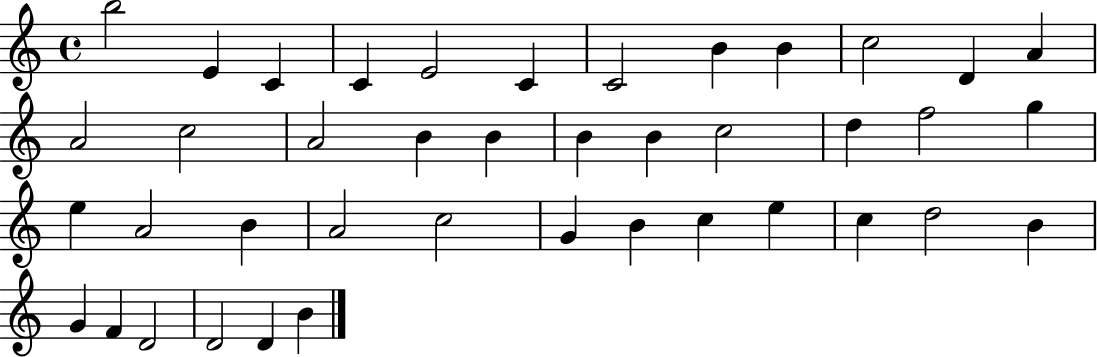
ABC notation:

X:1
T:
M:C
L:1/8
K:C
b4 E2 C2 | C2 E4 C2 | C4 B2 B2 | c4 D2 A2 |
A4 c4 | A4 B2 B2 | B2 B2 c4 | d2 f4 g2 |
e2 A4 B2 | A4 c4 | G2 B2 c2 e2 | c2 d4 B2 |
G2 F2 D4 | D4 D2 B2 |]